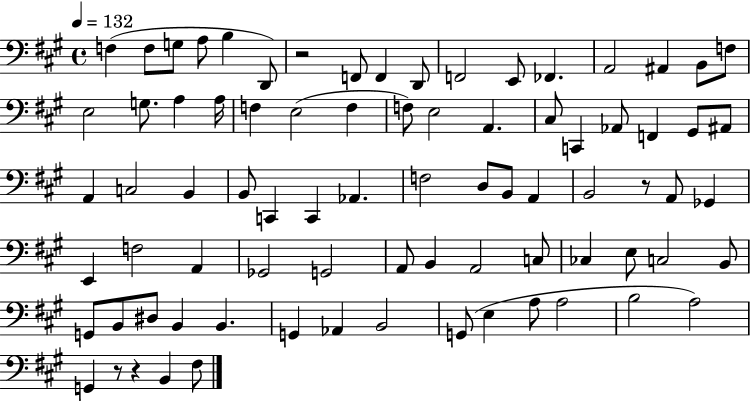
F3/q F3/e G3/e A3/e B3/q D2/e R/h F2/e F2/q D2/e F2/h E2/e Fb2/q. A2/h A#2/q B2/e F3/e E3/h G3/e. A3/q A3/s F3/q E3/h F3/q F3/e E3/h A2/q. C#3/e C2/q Ab2/e F2/q G#2/e A#2/e A2/q C3/h B2/q B2/e C2/q C2/q Ab2/q. F3/h D3/e B2/e A2/q B2/h R/e A2/e Gb2/q E2/q F3/h A2/q Gb2/h G2/h A2/e B2/q A2/h C3/e Cb3/q E3/e C3/h B2/e G2/e B2/e D#3/e B2/q B2/q. G2/q Ab2/q B2/h G2/e E3/q A3/e A3/h B3/h A3/h G2/q R/e R/q B2/q F#3/e